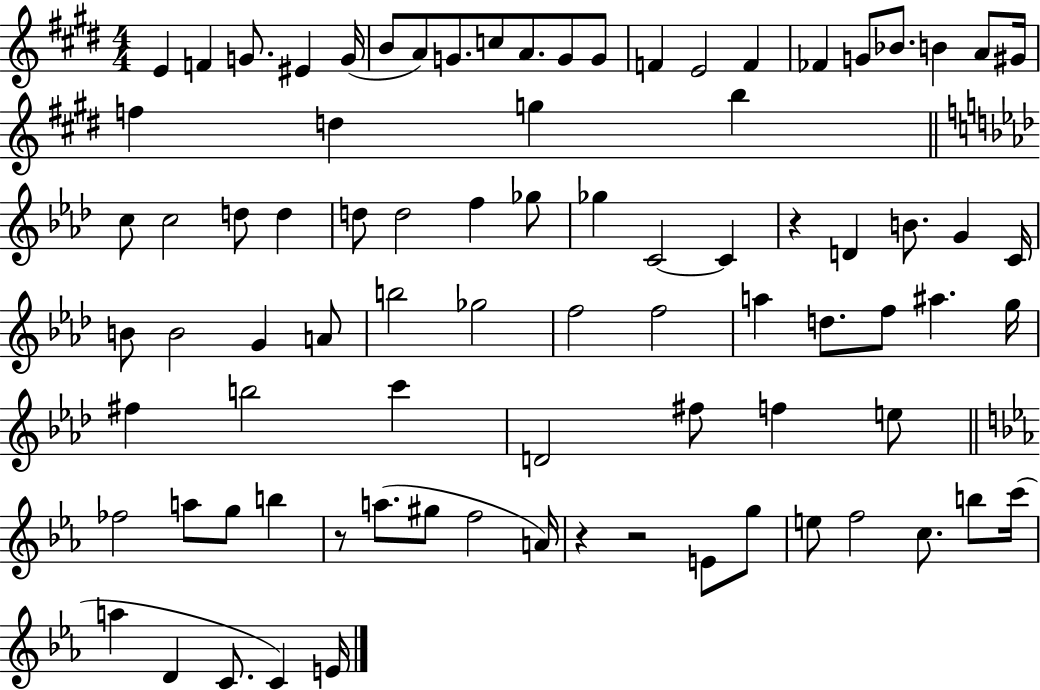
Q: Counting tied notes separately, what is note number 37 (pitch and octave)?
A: D4